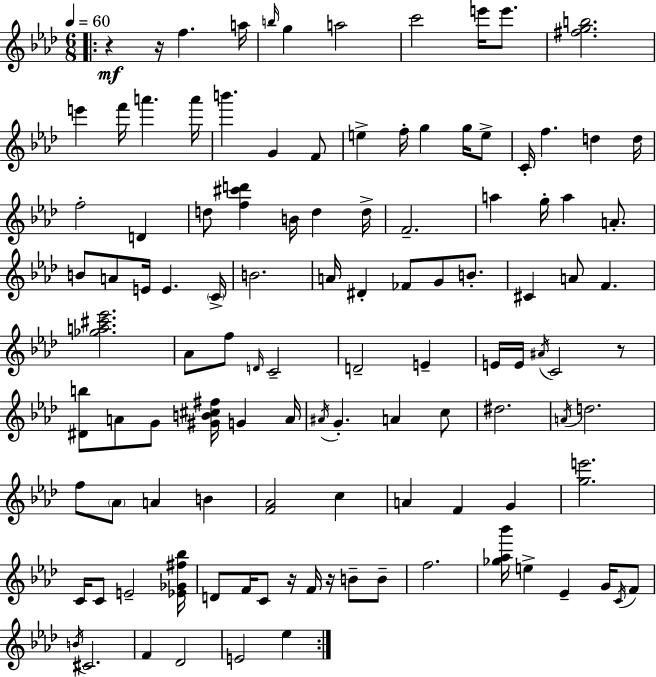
R/q R/s F5/q. A5/s {B5/s} G5/q A5/h C6/h E6/s E6/e. [F#5,G5,B5]/h. E6/q F6/s A6/q. A6/s B6/q. G4/q F4/e E5/q F5/s G5/q G5/s E5/e C4/s F5/q. D5/q D5/s F5/h D4/q D5/e [F5,C#6,D6]/q B4/s D5/q D5/s F4/h. A5/q G5/s A5/q A4/e. B4/e A4/e E4/s E4/q. C4/s B4/h. A4/s D#4/q Fb4/e G4/e B4/e. C#4/q A4/e F4/q. [Gb5,A5,C#6,Eb6]/h. Ab4/e F5/e {D4/s} C4/h D4/h E4/q E4/s E4/s {A#4/s} C4/h R/e [D#4,B5]/e A4/e G4/e [G#4,B4,C#5,F#5]/s G4/q A4/s {A#4/s} G4/q. A4/q C5/e D#5/h. {A4/s} D5/h. F5/e Ab4/e A4/q B4/q [F4,Ab4]/h C5/q A4/q F4/q G4/q [G5,E6]/h. C4/s C4/e E4/h [Eb4,Gb4,F#5,Bb5]/s D4/e F4/s C4/e R/s F4/s R/s B4/e B4/e F5/h. [Gb5,Ab5,Bb6]/s E5/q Eb4/q G4/s {C4/s} F4/e {B4/s} C#4/h. F4/q Db4/h E4/h Eb5/q